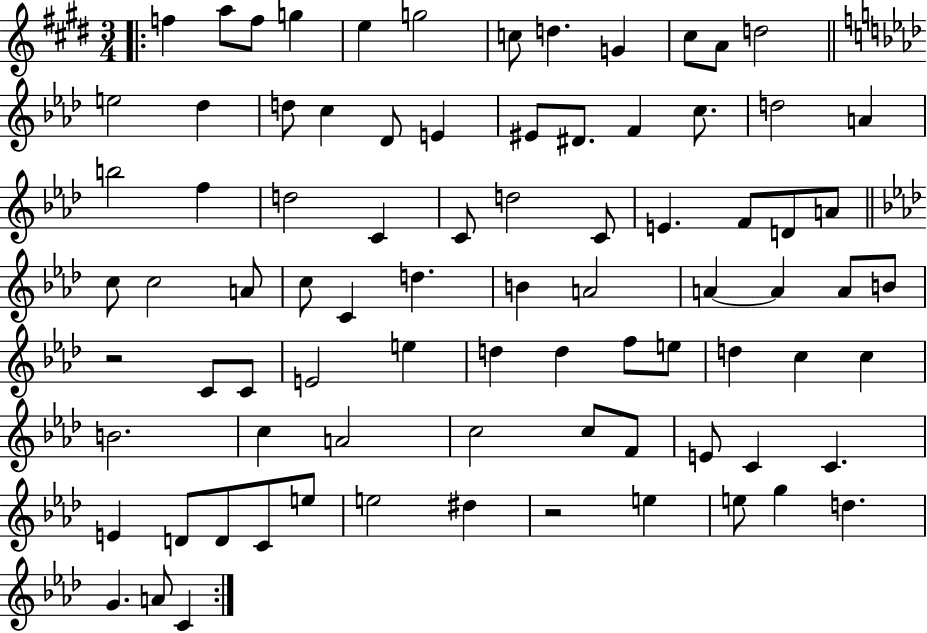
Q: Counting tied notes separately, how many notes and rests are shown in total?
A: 83